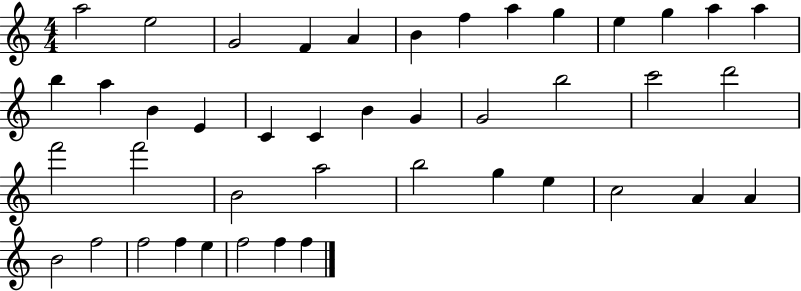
{
  \clef treble
  \numericTimeSignature
  \time 4/4
  \key c \major
  a''2 e''2 | g'2 f'4 a'4 | b'4 f''4 a''4 g''4 | e''4 g''4 a''4 a''4 | \break b''4 a''4 b'4 e'4 | c'4 c'4 b'4 g'4 | g'2 b''2 | c'''2 d'''2 | \break f'''2 f'''2 | b'2 a''2 | b''2 g''4 e''4 | c''2 a'4 a'4 | \break b'2 f''2 | f''2 f''4 e''4 | f''2 f''4 f''4 | \bar "|."
}